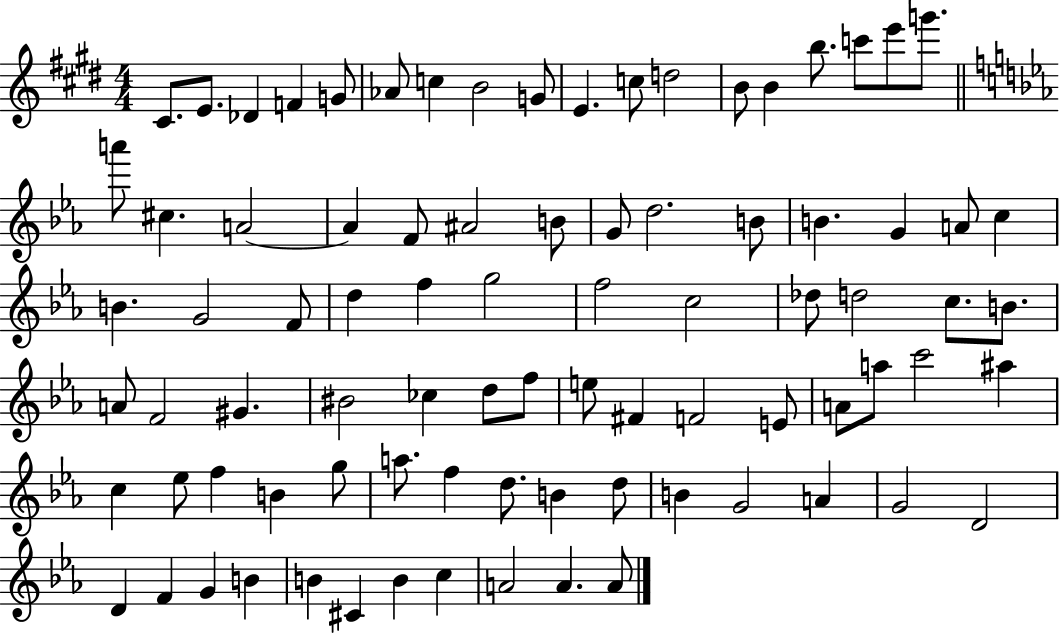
C#4/e. E4/e. Db4/q F4/q G4/e Ab4/e C5/q B4/h G4/e E4/q. C5/e D5/h B4/e B4/q B5/e. C6/e E6/e G6/e. A6/e C#5/q. A4/h A4/q F4/e A#4/h B4/e G4/e D5/h. B4/e B4/q. G4/q A4/e C5/q B4/q. G4/h F4/e D5/q F5/q G5/h F5/h C5/h Db5/e D5/h C5/e. B4/e. A4/e F4/h G#4/q. B#4/h Cb5/q D5/e F5/e E5/e F#4/q F4/h E4/e A4/e A5/e C6/h A#5/q C5/q Eb5/e F5/q B4/q G5/e A5/e. F5/q D5/e. B4/q D5/e B4/q G4/h A4/q G4/h D4/h D4/q F4/q G4/q B4/q B4/q C#4/q B4/q C5/q A4/h A4/q. A4/e